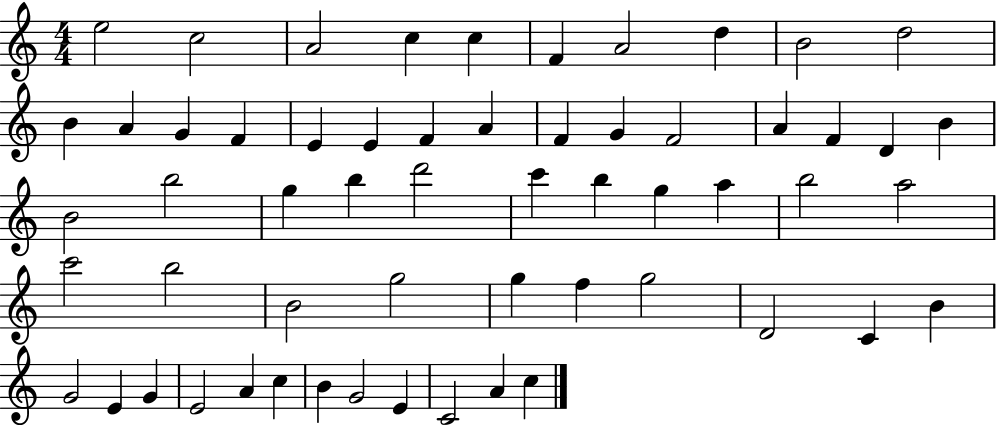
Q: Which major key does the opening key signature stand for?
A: C major